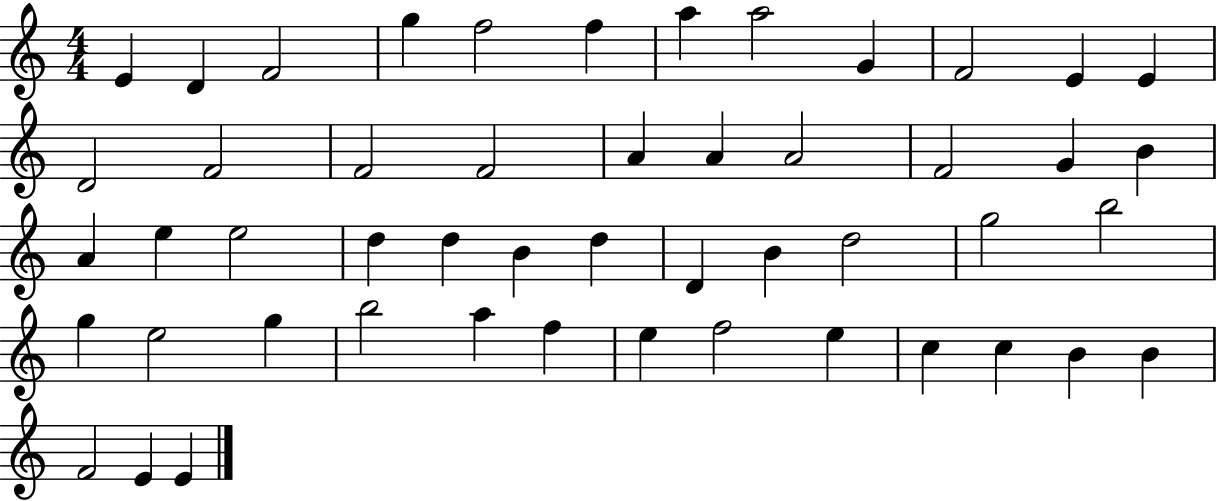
E4/q D4/q F4/h G5/q F5/h F5/q A5/q A5/h G4/q F4/h E4/q E4/q D4/h F4/h F4/h F4/h A4/q A4/q A4/h F4/h G4/q B4/q A4/q E5/q E5/h D5/q D5/q B4/q D5/q D4/q B4/q D5/h G5/h B5/h G5/q E5/h G5/q B5/h A5/q F5/q E5/q F5/h E5/q C5/q C5/q B4/q B4/q F4/h E4/q E4/q